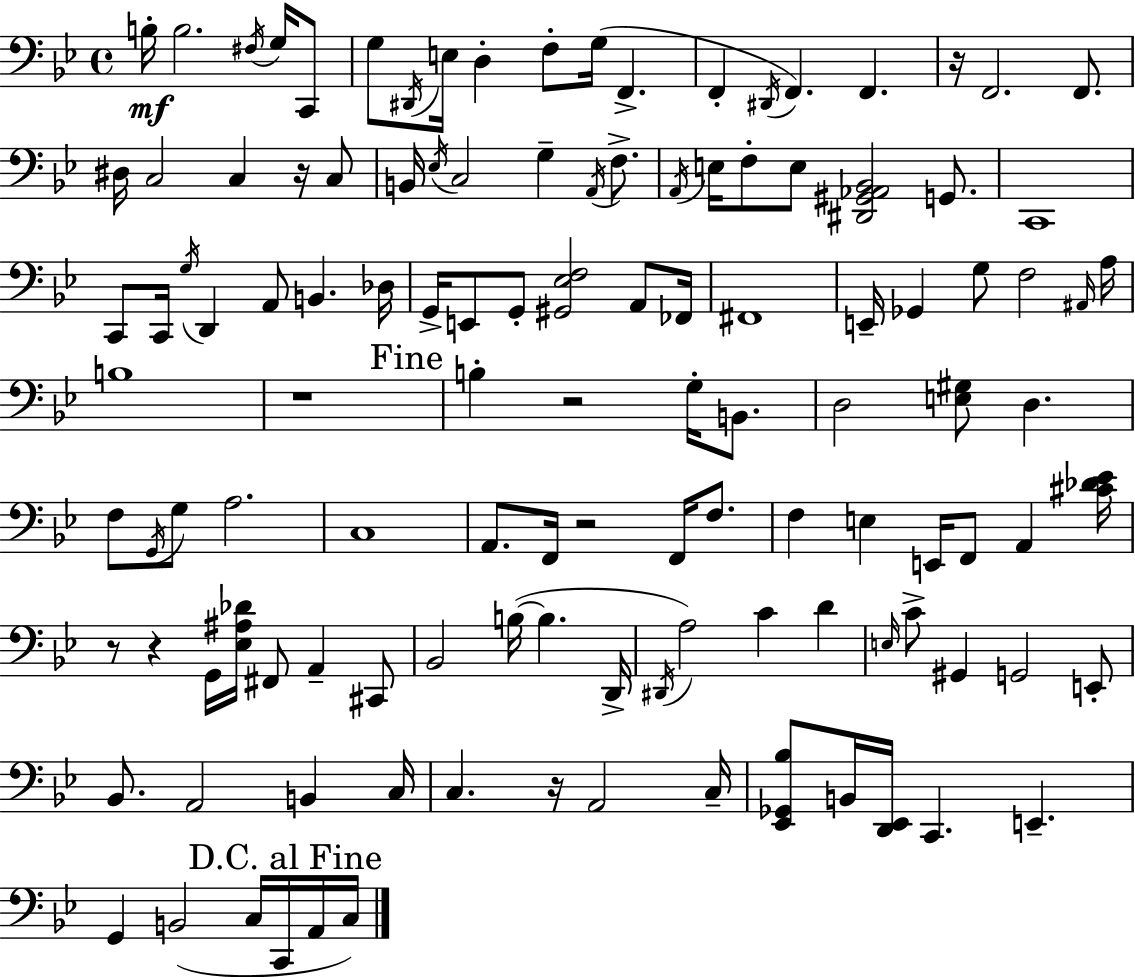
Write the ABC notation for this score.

X:1
T:
M:C
L:1/8
K:Gm clef=bass
!mf!.=B,/2 =B,6 {/^F,/2} G,/2 C,, | G, {/^D,,/2} =E,/2 .=D,2 .F, (G,/2 !accent!F,,3 | .F,,2 {/^D,,/2} F,,3) F,,3 | z/2 F,,6 F,,3/2 |
^D,/2 C,4 C,2 z/2 C, | =B,,/2 {/E,/2} C,4 !tenuto!G,2 {/A,,/2} !accent!F,3/2 | {/A,,/2} =E,/2 .F, =E, [^D,,^G,,_A,,B,,]4 =G,,3/2 | C,,8 |
C,, C,,/2 {/G,/2} D,,2 A,, =B,,3 _D,/2 | !accent!G,,/2 =E,, .G,, [^G,,_E,F,]4 A,, _F,,/2 | ^F,,8 | !tenuto!=E,,/2 _G,,2 =G, F,4 {^A,,/2} =A,/2 |
=B,8 | z8 "^Fine"| .=B,2 z4 .G,/2 =B,,3/2 | D,4 [=E,^G,] D,3 |
F, {/G,,/2} G, A,6 | C,8 | A,,3/2 F,,/2 z4 F,,/2 F,3/2 | F,2 =E,2 =E,,/2 F,, A,,2 [^C_D_E]/2 |
z z2 G,,/2 [E,^A,_D]/2 ^F,, !tenuto!=A,,2 ^C,, | B,,4 (=B,/2- =B,3 !accent!D,,/2 | {/^D,,/2} A,4) C2 =D2 | {=E,/2} !accent!C ^G,,2 =G,,4 .=E,, |
B,,3/2 A,,4 =B,,2 C,/2 | C,3 z/2 A,,4 !tenuto!C,/2 | [E,,_G,,B,] =B,,/2 [D,,E,,]/2 C,,3 !tenuto!=E,,3 | G,,2 (=B,,4 C,/2 C,,/2 A,,/2 C,/2) "^D.C. al Fine"|]